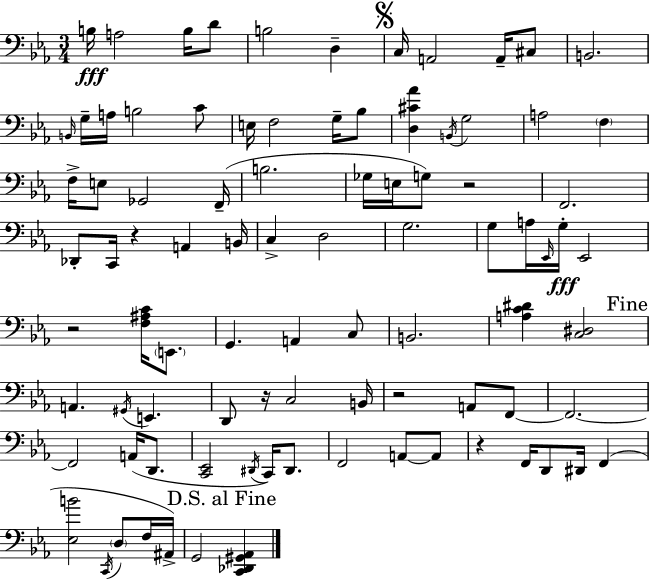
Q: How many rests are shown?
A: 6